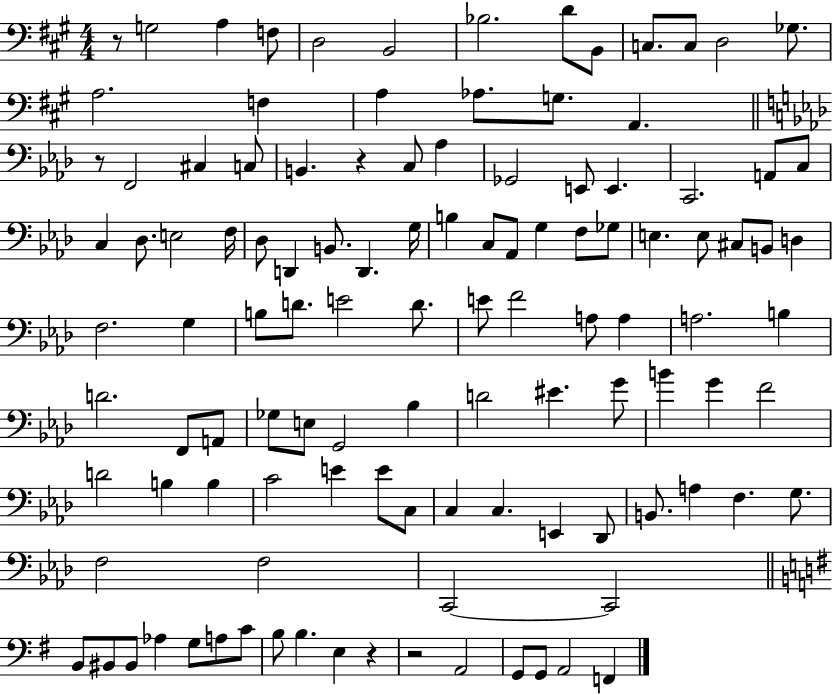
{
  \clef bass
  \numericTimeSignature
  \time 4/4
  \key a \major
  r8 g2 a4 f8 | d2 b,2 | bes2. d'8 b,8 | c8. c8 d2 ges8. | \break a2. f4 | a4 aes8. g8. a,4. | \bar "||" \break \key f \minor r8 f,2 cis4 c8 | b,4. r4 c8 aes4 | ges,2 e,8 e,4. | c,2. a,8 c8 | \break c4 des8. e2 f16 | des8 d,4 b,8. d,4. g16 | b4 c8 aes,8 g4 f8 ges8 | e4. e8 cis8 b,8 d4 | \break f2. g4 | b8 d'8. e'2 d'8. | e'8 f'2 a8 a4 | a2. b4 | \break d'2. f,8 a,8 | ges8 e8 g,2 bes4 | d'2 eis'4. g'8 | b'4 g'4 f'2 | \break d'2 b4 b4 | c'2 e'4 e'8 c8 | c4 c4. e,4 des,8 | b,8. a4 f4. g8. | \break f2 f2 | c,2~ c,2 | \bar "||" \break \key g \major b,8 bis,8 bis,8 aes4 g8 a8 c'8 | b8 b4. e4 r4 | r2 a,2 | g,8 g,8 a,2 f,4 | \break \bar "|."
}